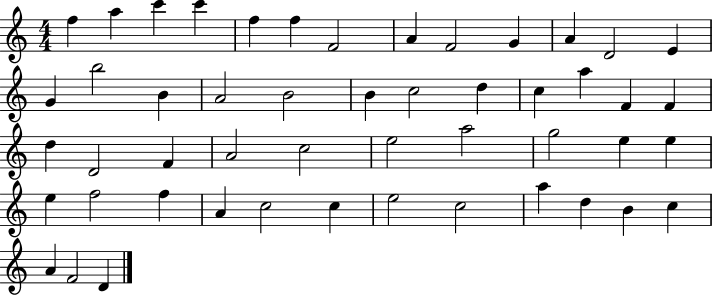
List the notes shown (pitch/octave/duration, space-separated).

F5/q A5/q C6/q C6/q F5/q F5/q F4/h A4/q F4/h G4/q A4/q D4/h E4/q G4/q B5/h B4/q A4/h B4/h B4/q C5/h D5/q C5/q A5/q F4/q F4/q D5/q D4/h F4/q A4/h C5/h E5/h A5/h G5/h E5/q E5/q E5/q F5/h F5/q A4/q C5/h C5/q E5/h C5/h A5/q D5/q B4/q C5/q A4/q F4/h D4/q